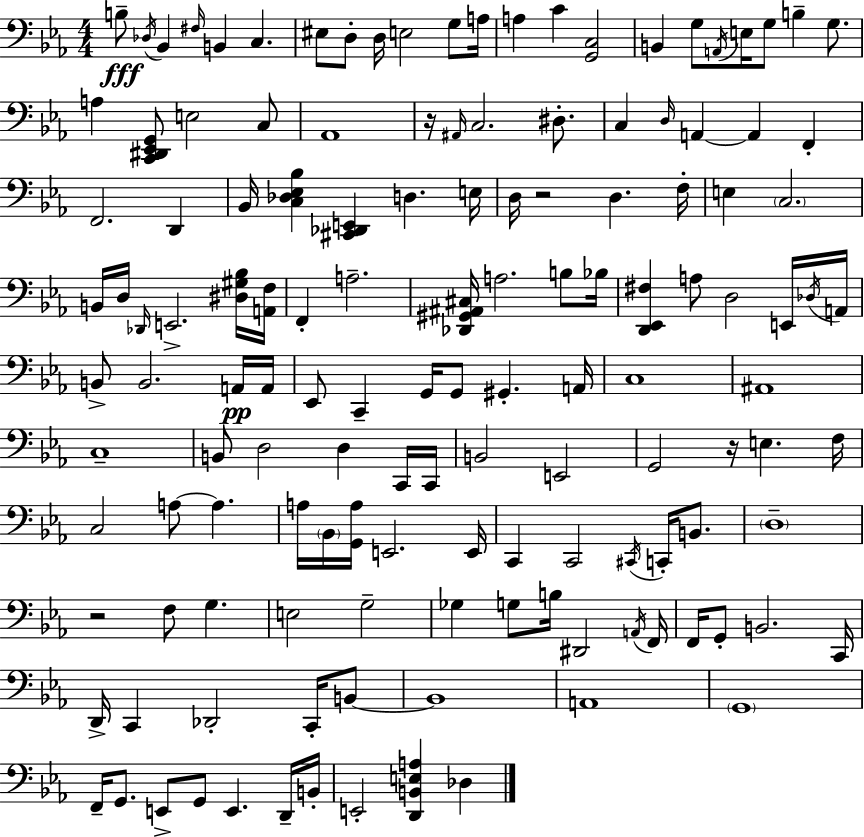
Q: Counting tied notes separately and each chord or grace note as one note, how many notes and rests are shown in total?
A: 138